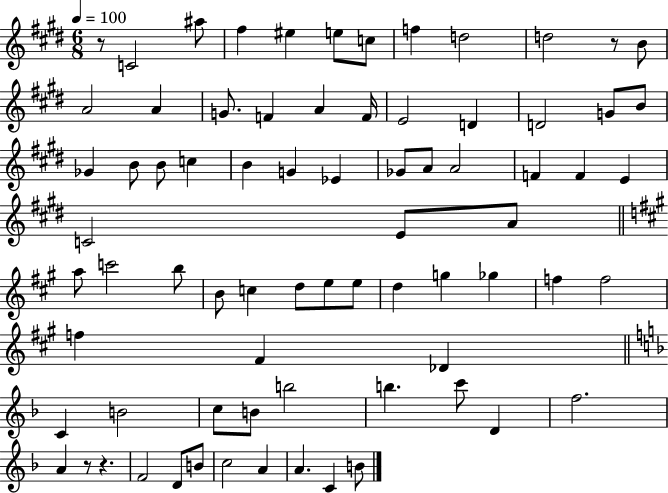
{
  \clef treble
  \numericTimeSignature
  \time 6/8
  \key e \major
  \tempo 4 = 100
  r8 c'2 ais''8 | fis''4 eis''4 e''8 c''8 | f''4 d''2 | d''2 r8 b'8 | \break a'2 a'4 | g'8. f'4 a'4 f'16 | e'2 d'4 | d'2 g'8 b'8 | \break ges'4 b'8 b'8 c''4 | b'4 g'4 ees'4 | ges'8 a'8 a'2 | f'4 f'4 e'4 | \break c'2 e'8 a'8 | \bar "||" \break \key a \major a''8 c'''2 b''8 | b'8 c''4 d''8 e''8 e''8 | d''4 g''4 ges''4 | f''4 f''2 | \break f''4 fis'4 des'4 | \bar "||" \break \key f \major c'4 b'2 | c''8 b'8 b''2 | b''4. c'''8 d'4 | f''2. | \break a'4 r8 r4. | f'2 d'8 b'8 | c''2 a'4 | a'4. c'4 b'8 | \break \bar "|."
}